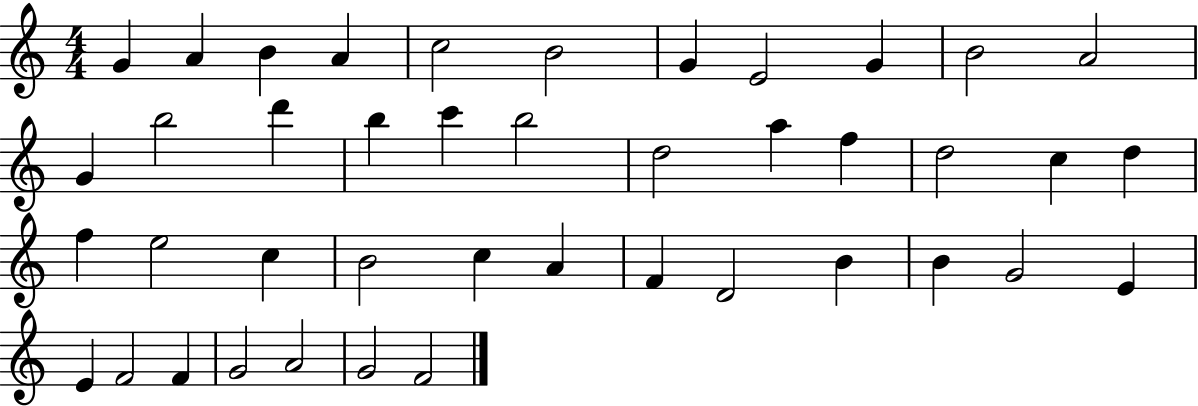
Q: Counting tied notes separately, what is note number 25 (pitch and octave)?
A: E5